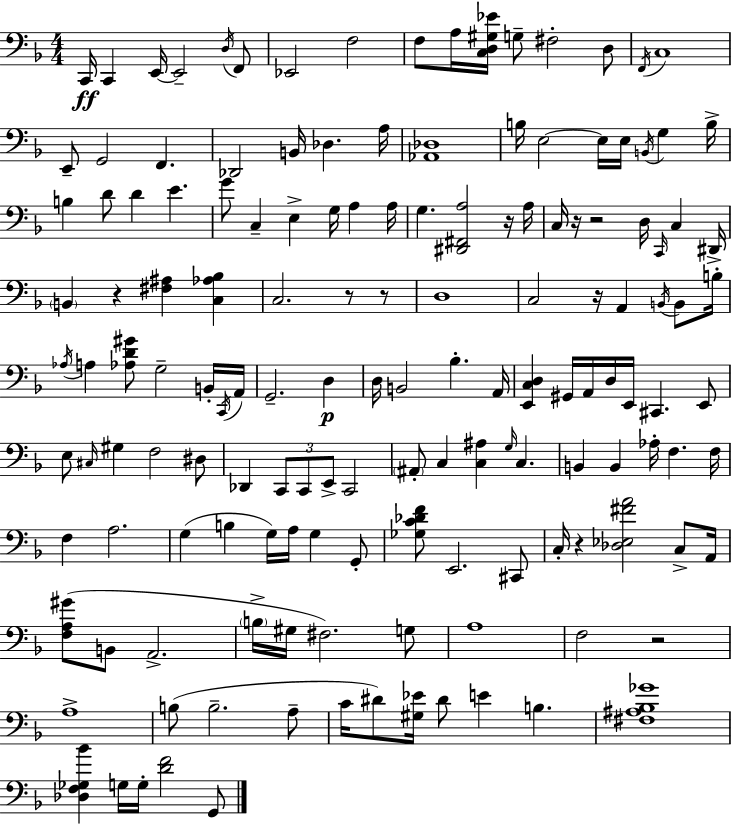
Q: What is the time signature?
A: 4/4